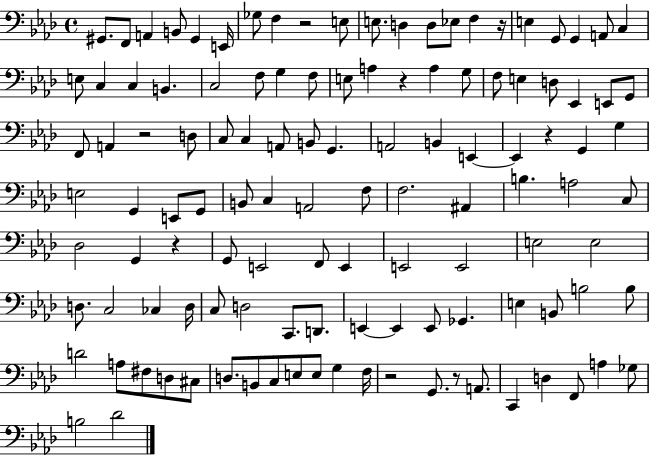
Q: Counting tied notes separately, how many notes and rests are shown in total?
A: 119